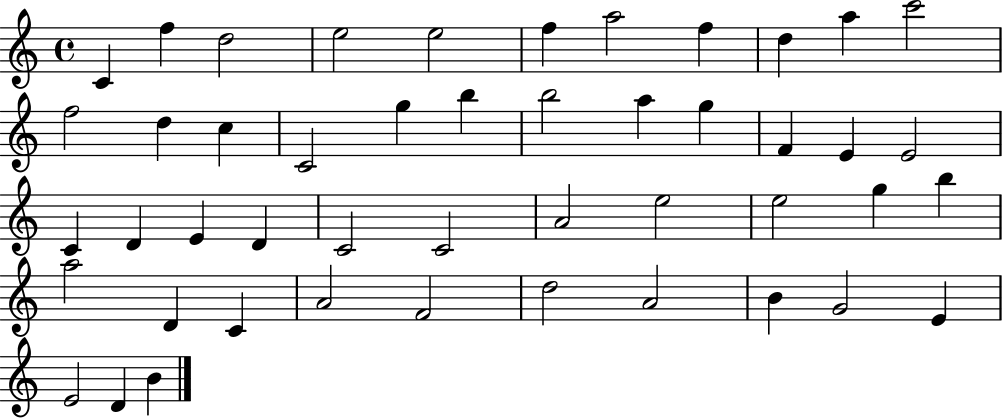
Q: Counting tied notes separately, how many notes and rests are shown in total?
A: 47